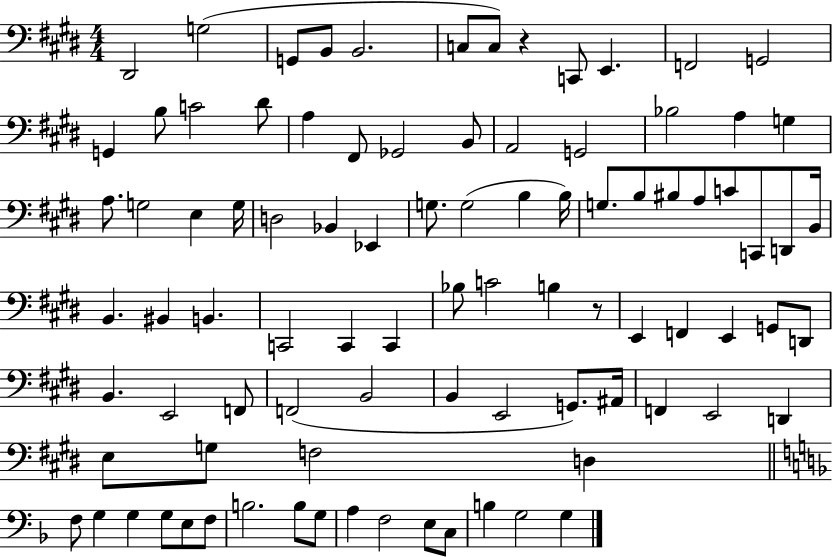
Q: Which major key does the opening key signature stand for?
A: E major